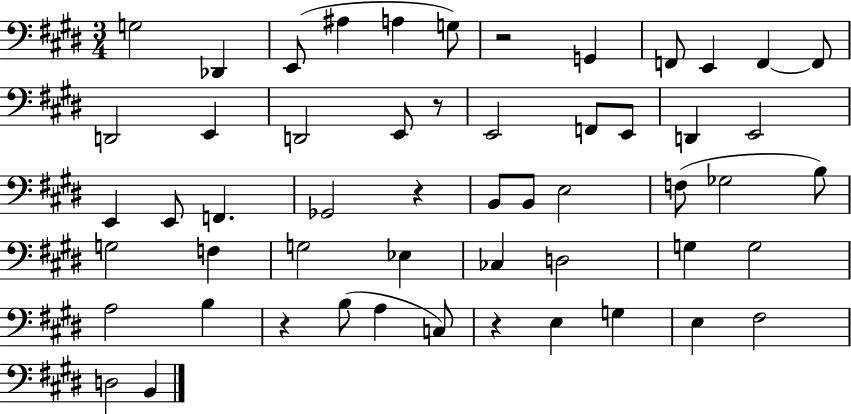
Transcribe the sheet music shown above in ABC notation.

X:1
T:
M:3/4
L:1/8
K:E clef=bass
=G,4 _D,,2 | (E,, ^A,2 =A,2 =G,) | z4 =G,,2 | =F,, E,,2 =F,,2- =F,, |
=D,,4 E,,2 | =D,,4 E,, z | E,,4 =F,, E,, | =D,,2 E,,4 |
E,,2 E,, =F,,3 | _G,,4 z2 | B,, B,, E,4 | (=F, _G,4 B,) |
=G,4 =F,2 | =G,4 _E,2 | _C,2 =D,4 | =G,2 =G,4 |
A,4 B,2 | z2 (B, A,2 =C,) | z2 E,2 =G,2 | E,2 F,4 |
=D,4 B,,2 |]